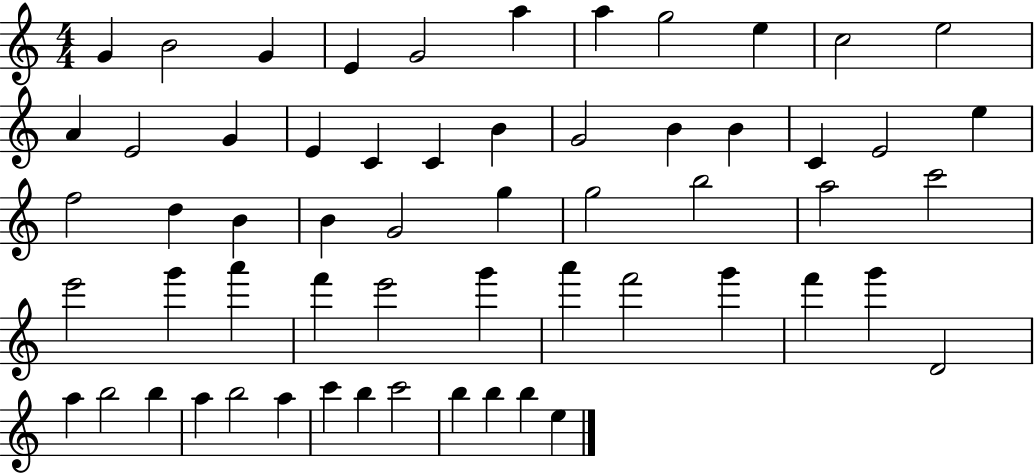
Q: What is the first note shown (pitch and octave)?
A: G4